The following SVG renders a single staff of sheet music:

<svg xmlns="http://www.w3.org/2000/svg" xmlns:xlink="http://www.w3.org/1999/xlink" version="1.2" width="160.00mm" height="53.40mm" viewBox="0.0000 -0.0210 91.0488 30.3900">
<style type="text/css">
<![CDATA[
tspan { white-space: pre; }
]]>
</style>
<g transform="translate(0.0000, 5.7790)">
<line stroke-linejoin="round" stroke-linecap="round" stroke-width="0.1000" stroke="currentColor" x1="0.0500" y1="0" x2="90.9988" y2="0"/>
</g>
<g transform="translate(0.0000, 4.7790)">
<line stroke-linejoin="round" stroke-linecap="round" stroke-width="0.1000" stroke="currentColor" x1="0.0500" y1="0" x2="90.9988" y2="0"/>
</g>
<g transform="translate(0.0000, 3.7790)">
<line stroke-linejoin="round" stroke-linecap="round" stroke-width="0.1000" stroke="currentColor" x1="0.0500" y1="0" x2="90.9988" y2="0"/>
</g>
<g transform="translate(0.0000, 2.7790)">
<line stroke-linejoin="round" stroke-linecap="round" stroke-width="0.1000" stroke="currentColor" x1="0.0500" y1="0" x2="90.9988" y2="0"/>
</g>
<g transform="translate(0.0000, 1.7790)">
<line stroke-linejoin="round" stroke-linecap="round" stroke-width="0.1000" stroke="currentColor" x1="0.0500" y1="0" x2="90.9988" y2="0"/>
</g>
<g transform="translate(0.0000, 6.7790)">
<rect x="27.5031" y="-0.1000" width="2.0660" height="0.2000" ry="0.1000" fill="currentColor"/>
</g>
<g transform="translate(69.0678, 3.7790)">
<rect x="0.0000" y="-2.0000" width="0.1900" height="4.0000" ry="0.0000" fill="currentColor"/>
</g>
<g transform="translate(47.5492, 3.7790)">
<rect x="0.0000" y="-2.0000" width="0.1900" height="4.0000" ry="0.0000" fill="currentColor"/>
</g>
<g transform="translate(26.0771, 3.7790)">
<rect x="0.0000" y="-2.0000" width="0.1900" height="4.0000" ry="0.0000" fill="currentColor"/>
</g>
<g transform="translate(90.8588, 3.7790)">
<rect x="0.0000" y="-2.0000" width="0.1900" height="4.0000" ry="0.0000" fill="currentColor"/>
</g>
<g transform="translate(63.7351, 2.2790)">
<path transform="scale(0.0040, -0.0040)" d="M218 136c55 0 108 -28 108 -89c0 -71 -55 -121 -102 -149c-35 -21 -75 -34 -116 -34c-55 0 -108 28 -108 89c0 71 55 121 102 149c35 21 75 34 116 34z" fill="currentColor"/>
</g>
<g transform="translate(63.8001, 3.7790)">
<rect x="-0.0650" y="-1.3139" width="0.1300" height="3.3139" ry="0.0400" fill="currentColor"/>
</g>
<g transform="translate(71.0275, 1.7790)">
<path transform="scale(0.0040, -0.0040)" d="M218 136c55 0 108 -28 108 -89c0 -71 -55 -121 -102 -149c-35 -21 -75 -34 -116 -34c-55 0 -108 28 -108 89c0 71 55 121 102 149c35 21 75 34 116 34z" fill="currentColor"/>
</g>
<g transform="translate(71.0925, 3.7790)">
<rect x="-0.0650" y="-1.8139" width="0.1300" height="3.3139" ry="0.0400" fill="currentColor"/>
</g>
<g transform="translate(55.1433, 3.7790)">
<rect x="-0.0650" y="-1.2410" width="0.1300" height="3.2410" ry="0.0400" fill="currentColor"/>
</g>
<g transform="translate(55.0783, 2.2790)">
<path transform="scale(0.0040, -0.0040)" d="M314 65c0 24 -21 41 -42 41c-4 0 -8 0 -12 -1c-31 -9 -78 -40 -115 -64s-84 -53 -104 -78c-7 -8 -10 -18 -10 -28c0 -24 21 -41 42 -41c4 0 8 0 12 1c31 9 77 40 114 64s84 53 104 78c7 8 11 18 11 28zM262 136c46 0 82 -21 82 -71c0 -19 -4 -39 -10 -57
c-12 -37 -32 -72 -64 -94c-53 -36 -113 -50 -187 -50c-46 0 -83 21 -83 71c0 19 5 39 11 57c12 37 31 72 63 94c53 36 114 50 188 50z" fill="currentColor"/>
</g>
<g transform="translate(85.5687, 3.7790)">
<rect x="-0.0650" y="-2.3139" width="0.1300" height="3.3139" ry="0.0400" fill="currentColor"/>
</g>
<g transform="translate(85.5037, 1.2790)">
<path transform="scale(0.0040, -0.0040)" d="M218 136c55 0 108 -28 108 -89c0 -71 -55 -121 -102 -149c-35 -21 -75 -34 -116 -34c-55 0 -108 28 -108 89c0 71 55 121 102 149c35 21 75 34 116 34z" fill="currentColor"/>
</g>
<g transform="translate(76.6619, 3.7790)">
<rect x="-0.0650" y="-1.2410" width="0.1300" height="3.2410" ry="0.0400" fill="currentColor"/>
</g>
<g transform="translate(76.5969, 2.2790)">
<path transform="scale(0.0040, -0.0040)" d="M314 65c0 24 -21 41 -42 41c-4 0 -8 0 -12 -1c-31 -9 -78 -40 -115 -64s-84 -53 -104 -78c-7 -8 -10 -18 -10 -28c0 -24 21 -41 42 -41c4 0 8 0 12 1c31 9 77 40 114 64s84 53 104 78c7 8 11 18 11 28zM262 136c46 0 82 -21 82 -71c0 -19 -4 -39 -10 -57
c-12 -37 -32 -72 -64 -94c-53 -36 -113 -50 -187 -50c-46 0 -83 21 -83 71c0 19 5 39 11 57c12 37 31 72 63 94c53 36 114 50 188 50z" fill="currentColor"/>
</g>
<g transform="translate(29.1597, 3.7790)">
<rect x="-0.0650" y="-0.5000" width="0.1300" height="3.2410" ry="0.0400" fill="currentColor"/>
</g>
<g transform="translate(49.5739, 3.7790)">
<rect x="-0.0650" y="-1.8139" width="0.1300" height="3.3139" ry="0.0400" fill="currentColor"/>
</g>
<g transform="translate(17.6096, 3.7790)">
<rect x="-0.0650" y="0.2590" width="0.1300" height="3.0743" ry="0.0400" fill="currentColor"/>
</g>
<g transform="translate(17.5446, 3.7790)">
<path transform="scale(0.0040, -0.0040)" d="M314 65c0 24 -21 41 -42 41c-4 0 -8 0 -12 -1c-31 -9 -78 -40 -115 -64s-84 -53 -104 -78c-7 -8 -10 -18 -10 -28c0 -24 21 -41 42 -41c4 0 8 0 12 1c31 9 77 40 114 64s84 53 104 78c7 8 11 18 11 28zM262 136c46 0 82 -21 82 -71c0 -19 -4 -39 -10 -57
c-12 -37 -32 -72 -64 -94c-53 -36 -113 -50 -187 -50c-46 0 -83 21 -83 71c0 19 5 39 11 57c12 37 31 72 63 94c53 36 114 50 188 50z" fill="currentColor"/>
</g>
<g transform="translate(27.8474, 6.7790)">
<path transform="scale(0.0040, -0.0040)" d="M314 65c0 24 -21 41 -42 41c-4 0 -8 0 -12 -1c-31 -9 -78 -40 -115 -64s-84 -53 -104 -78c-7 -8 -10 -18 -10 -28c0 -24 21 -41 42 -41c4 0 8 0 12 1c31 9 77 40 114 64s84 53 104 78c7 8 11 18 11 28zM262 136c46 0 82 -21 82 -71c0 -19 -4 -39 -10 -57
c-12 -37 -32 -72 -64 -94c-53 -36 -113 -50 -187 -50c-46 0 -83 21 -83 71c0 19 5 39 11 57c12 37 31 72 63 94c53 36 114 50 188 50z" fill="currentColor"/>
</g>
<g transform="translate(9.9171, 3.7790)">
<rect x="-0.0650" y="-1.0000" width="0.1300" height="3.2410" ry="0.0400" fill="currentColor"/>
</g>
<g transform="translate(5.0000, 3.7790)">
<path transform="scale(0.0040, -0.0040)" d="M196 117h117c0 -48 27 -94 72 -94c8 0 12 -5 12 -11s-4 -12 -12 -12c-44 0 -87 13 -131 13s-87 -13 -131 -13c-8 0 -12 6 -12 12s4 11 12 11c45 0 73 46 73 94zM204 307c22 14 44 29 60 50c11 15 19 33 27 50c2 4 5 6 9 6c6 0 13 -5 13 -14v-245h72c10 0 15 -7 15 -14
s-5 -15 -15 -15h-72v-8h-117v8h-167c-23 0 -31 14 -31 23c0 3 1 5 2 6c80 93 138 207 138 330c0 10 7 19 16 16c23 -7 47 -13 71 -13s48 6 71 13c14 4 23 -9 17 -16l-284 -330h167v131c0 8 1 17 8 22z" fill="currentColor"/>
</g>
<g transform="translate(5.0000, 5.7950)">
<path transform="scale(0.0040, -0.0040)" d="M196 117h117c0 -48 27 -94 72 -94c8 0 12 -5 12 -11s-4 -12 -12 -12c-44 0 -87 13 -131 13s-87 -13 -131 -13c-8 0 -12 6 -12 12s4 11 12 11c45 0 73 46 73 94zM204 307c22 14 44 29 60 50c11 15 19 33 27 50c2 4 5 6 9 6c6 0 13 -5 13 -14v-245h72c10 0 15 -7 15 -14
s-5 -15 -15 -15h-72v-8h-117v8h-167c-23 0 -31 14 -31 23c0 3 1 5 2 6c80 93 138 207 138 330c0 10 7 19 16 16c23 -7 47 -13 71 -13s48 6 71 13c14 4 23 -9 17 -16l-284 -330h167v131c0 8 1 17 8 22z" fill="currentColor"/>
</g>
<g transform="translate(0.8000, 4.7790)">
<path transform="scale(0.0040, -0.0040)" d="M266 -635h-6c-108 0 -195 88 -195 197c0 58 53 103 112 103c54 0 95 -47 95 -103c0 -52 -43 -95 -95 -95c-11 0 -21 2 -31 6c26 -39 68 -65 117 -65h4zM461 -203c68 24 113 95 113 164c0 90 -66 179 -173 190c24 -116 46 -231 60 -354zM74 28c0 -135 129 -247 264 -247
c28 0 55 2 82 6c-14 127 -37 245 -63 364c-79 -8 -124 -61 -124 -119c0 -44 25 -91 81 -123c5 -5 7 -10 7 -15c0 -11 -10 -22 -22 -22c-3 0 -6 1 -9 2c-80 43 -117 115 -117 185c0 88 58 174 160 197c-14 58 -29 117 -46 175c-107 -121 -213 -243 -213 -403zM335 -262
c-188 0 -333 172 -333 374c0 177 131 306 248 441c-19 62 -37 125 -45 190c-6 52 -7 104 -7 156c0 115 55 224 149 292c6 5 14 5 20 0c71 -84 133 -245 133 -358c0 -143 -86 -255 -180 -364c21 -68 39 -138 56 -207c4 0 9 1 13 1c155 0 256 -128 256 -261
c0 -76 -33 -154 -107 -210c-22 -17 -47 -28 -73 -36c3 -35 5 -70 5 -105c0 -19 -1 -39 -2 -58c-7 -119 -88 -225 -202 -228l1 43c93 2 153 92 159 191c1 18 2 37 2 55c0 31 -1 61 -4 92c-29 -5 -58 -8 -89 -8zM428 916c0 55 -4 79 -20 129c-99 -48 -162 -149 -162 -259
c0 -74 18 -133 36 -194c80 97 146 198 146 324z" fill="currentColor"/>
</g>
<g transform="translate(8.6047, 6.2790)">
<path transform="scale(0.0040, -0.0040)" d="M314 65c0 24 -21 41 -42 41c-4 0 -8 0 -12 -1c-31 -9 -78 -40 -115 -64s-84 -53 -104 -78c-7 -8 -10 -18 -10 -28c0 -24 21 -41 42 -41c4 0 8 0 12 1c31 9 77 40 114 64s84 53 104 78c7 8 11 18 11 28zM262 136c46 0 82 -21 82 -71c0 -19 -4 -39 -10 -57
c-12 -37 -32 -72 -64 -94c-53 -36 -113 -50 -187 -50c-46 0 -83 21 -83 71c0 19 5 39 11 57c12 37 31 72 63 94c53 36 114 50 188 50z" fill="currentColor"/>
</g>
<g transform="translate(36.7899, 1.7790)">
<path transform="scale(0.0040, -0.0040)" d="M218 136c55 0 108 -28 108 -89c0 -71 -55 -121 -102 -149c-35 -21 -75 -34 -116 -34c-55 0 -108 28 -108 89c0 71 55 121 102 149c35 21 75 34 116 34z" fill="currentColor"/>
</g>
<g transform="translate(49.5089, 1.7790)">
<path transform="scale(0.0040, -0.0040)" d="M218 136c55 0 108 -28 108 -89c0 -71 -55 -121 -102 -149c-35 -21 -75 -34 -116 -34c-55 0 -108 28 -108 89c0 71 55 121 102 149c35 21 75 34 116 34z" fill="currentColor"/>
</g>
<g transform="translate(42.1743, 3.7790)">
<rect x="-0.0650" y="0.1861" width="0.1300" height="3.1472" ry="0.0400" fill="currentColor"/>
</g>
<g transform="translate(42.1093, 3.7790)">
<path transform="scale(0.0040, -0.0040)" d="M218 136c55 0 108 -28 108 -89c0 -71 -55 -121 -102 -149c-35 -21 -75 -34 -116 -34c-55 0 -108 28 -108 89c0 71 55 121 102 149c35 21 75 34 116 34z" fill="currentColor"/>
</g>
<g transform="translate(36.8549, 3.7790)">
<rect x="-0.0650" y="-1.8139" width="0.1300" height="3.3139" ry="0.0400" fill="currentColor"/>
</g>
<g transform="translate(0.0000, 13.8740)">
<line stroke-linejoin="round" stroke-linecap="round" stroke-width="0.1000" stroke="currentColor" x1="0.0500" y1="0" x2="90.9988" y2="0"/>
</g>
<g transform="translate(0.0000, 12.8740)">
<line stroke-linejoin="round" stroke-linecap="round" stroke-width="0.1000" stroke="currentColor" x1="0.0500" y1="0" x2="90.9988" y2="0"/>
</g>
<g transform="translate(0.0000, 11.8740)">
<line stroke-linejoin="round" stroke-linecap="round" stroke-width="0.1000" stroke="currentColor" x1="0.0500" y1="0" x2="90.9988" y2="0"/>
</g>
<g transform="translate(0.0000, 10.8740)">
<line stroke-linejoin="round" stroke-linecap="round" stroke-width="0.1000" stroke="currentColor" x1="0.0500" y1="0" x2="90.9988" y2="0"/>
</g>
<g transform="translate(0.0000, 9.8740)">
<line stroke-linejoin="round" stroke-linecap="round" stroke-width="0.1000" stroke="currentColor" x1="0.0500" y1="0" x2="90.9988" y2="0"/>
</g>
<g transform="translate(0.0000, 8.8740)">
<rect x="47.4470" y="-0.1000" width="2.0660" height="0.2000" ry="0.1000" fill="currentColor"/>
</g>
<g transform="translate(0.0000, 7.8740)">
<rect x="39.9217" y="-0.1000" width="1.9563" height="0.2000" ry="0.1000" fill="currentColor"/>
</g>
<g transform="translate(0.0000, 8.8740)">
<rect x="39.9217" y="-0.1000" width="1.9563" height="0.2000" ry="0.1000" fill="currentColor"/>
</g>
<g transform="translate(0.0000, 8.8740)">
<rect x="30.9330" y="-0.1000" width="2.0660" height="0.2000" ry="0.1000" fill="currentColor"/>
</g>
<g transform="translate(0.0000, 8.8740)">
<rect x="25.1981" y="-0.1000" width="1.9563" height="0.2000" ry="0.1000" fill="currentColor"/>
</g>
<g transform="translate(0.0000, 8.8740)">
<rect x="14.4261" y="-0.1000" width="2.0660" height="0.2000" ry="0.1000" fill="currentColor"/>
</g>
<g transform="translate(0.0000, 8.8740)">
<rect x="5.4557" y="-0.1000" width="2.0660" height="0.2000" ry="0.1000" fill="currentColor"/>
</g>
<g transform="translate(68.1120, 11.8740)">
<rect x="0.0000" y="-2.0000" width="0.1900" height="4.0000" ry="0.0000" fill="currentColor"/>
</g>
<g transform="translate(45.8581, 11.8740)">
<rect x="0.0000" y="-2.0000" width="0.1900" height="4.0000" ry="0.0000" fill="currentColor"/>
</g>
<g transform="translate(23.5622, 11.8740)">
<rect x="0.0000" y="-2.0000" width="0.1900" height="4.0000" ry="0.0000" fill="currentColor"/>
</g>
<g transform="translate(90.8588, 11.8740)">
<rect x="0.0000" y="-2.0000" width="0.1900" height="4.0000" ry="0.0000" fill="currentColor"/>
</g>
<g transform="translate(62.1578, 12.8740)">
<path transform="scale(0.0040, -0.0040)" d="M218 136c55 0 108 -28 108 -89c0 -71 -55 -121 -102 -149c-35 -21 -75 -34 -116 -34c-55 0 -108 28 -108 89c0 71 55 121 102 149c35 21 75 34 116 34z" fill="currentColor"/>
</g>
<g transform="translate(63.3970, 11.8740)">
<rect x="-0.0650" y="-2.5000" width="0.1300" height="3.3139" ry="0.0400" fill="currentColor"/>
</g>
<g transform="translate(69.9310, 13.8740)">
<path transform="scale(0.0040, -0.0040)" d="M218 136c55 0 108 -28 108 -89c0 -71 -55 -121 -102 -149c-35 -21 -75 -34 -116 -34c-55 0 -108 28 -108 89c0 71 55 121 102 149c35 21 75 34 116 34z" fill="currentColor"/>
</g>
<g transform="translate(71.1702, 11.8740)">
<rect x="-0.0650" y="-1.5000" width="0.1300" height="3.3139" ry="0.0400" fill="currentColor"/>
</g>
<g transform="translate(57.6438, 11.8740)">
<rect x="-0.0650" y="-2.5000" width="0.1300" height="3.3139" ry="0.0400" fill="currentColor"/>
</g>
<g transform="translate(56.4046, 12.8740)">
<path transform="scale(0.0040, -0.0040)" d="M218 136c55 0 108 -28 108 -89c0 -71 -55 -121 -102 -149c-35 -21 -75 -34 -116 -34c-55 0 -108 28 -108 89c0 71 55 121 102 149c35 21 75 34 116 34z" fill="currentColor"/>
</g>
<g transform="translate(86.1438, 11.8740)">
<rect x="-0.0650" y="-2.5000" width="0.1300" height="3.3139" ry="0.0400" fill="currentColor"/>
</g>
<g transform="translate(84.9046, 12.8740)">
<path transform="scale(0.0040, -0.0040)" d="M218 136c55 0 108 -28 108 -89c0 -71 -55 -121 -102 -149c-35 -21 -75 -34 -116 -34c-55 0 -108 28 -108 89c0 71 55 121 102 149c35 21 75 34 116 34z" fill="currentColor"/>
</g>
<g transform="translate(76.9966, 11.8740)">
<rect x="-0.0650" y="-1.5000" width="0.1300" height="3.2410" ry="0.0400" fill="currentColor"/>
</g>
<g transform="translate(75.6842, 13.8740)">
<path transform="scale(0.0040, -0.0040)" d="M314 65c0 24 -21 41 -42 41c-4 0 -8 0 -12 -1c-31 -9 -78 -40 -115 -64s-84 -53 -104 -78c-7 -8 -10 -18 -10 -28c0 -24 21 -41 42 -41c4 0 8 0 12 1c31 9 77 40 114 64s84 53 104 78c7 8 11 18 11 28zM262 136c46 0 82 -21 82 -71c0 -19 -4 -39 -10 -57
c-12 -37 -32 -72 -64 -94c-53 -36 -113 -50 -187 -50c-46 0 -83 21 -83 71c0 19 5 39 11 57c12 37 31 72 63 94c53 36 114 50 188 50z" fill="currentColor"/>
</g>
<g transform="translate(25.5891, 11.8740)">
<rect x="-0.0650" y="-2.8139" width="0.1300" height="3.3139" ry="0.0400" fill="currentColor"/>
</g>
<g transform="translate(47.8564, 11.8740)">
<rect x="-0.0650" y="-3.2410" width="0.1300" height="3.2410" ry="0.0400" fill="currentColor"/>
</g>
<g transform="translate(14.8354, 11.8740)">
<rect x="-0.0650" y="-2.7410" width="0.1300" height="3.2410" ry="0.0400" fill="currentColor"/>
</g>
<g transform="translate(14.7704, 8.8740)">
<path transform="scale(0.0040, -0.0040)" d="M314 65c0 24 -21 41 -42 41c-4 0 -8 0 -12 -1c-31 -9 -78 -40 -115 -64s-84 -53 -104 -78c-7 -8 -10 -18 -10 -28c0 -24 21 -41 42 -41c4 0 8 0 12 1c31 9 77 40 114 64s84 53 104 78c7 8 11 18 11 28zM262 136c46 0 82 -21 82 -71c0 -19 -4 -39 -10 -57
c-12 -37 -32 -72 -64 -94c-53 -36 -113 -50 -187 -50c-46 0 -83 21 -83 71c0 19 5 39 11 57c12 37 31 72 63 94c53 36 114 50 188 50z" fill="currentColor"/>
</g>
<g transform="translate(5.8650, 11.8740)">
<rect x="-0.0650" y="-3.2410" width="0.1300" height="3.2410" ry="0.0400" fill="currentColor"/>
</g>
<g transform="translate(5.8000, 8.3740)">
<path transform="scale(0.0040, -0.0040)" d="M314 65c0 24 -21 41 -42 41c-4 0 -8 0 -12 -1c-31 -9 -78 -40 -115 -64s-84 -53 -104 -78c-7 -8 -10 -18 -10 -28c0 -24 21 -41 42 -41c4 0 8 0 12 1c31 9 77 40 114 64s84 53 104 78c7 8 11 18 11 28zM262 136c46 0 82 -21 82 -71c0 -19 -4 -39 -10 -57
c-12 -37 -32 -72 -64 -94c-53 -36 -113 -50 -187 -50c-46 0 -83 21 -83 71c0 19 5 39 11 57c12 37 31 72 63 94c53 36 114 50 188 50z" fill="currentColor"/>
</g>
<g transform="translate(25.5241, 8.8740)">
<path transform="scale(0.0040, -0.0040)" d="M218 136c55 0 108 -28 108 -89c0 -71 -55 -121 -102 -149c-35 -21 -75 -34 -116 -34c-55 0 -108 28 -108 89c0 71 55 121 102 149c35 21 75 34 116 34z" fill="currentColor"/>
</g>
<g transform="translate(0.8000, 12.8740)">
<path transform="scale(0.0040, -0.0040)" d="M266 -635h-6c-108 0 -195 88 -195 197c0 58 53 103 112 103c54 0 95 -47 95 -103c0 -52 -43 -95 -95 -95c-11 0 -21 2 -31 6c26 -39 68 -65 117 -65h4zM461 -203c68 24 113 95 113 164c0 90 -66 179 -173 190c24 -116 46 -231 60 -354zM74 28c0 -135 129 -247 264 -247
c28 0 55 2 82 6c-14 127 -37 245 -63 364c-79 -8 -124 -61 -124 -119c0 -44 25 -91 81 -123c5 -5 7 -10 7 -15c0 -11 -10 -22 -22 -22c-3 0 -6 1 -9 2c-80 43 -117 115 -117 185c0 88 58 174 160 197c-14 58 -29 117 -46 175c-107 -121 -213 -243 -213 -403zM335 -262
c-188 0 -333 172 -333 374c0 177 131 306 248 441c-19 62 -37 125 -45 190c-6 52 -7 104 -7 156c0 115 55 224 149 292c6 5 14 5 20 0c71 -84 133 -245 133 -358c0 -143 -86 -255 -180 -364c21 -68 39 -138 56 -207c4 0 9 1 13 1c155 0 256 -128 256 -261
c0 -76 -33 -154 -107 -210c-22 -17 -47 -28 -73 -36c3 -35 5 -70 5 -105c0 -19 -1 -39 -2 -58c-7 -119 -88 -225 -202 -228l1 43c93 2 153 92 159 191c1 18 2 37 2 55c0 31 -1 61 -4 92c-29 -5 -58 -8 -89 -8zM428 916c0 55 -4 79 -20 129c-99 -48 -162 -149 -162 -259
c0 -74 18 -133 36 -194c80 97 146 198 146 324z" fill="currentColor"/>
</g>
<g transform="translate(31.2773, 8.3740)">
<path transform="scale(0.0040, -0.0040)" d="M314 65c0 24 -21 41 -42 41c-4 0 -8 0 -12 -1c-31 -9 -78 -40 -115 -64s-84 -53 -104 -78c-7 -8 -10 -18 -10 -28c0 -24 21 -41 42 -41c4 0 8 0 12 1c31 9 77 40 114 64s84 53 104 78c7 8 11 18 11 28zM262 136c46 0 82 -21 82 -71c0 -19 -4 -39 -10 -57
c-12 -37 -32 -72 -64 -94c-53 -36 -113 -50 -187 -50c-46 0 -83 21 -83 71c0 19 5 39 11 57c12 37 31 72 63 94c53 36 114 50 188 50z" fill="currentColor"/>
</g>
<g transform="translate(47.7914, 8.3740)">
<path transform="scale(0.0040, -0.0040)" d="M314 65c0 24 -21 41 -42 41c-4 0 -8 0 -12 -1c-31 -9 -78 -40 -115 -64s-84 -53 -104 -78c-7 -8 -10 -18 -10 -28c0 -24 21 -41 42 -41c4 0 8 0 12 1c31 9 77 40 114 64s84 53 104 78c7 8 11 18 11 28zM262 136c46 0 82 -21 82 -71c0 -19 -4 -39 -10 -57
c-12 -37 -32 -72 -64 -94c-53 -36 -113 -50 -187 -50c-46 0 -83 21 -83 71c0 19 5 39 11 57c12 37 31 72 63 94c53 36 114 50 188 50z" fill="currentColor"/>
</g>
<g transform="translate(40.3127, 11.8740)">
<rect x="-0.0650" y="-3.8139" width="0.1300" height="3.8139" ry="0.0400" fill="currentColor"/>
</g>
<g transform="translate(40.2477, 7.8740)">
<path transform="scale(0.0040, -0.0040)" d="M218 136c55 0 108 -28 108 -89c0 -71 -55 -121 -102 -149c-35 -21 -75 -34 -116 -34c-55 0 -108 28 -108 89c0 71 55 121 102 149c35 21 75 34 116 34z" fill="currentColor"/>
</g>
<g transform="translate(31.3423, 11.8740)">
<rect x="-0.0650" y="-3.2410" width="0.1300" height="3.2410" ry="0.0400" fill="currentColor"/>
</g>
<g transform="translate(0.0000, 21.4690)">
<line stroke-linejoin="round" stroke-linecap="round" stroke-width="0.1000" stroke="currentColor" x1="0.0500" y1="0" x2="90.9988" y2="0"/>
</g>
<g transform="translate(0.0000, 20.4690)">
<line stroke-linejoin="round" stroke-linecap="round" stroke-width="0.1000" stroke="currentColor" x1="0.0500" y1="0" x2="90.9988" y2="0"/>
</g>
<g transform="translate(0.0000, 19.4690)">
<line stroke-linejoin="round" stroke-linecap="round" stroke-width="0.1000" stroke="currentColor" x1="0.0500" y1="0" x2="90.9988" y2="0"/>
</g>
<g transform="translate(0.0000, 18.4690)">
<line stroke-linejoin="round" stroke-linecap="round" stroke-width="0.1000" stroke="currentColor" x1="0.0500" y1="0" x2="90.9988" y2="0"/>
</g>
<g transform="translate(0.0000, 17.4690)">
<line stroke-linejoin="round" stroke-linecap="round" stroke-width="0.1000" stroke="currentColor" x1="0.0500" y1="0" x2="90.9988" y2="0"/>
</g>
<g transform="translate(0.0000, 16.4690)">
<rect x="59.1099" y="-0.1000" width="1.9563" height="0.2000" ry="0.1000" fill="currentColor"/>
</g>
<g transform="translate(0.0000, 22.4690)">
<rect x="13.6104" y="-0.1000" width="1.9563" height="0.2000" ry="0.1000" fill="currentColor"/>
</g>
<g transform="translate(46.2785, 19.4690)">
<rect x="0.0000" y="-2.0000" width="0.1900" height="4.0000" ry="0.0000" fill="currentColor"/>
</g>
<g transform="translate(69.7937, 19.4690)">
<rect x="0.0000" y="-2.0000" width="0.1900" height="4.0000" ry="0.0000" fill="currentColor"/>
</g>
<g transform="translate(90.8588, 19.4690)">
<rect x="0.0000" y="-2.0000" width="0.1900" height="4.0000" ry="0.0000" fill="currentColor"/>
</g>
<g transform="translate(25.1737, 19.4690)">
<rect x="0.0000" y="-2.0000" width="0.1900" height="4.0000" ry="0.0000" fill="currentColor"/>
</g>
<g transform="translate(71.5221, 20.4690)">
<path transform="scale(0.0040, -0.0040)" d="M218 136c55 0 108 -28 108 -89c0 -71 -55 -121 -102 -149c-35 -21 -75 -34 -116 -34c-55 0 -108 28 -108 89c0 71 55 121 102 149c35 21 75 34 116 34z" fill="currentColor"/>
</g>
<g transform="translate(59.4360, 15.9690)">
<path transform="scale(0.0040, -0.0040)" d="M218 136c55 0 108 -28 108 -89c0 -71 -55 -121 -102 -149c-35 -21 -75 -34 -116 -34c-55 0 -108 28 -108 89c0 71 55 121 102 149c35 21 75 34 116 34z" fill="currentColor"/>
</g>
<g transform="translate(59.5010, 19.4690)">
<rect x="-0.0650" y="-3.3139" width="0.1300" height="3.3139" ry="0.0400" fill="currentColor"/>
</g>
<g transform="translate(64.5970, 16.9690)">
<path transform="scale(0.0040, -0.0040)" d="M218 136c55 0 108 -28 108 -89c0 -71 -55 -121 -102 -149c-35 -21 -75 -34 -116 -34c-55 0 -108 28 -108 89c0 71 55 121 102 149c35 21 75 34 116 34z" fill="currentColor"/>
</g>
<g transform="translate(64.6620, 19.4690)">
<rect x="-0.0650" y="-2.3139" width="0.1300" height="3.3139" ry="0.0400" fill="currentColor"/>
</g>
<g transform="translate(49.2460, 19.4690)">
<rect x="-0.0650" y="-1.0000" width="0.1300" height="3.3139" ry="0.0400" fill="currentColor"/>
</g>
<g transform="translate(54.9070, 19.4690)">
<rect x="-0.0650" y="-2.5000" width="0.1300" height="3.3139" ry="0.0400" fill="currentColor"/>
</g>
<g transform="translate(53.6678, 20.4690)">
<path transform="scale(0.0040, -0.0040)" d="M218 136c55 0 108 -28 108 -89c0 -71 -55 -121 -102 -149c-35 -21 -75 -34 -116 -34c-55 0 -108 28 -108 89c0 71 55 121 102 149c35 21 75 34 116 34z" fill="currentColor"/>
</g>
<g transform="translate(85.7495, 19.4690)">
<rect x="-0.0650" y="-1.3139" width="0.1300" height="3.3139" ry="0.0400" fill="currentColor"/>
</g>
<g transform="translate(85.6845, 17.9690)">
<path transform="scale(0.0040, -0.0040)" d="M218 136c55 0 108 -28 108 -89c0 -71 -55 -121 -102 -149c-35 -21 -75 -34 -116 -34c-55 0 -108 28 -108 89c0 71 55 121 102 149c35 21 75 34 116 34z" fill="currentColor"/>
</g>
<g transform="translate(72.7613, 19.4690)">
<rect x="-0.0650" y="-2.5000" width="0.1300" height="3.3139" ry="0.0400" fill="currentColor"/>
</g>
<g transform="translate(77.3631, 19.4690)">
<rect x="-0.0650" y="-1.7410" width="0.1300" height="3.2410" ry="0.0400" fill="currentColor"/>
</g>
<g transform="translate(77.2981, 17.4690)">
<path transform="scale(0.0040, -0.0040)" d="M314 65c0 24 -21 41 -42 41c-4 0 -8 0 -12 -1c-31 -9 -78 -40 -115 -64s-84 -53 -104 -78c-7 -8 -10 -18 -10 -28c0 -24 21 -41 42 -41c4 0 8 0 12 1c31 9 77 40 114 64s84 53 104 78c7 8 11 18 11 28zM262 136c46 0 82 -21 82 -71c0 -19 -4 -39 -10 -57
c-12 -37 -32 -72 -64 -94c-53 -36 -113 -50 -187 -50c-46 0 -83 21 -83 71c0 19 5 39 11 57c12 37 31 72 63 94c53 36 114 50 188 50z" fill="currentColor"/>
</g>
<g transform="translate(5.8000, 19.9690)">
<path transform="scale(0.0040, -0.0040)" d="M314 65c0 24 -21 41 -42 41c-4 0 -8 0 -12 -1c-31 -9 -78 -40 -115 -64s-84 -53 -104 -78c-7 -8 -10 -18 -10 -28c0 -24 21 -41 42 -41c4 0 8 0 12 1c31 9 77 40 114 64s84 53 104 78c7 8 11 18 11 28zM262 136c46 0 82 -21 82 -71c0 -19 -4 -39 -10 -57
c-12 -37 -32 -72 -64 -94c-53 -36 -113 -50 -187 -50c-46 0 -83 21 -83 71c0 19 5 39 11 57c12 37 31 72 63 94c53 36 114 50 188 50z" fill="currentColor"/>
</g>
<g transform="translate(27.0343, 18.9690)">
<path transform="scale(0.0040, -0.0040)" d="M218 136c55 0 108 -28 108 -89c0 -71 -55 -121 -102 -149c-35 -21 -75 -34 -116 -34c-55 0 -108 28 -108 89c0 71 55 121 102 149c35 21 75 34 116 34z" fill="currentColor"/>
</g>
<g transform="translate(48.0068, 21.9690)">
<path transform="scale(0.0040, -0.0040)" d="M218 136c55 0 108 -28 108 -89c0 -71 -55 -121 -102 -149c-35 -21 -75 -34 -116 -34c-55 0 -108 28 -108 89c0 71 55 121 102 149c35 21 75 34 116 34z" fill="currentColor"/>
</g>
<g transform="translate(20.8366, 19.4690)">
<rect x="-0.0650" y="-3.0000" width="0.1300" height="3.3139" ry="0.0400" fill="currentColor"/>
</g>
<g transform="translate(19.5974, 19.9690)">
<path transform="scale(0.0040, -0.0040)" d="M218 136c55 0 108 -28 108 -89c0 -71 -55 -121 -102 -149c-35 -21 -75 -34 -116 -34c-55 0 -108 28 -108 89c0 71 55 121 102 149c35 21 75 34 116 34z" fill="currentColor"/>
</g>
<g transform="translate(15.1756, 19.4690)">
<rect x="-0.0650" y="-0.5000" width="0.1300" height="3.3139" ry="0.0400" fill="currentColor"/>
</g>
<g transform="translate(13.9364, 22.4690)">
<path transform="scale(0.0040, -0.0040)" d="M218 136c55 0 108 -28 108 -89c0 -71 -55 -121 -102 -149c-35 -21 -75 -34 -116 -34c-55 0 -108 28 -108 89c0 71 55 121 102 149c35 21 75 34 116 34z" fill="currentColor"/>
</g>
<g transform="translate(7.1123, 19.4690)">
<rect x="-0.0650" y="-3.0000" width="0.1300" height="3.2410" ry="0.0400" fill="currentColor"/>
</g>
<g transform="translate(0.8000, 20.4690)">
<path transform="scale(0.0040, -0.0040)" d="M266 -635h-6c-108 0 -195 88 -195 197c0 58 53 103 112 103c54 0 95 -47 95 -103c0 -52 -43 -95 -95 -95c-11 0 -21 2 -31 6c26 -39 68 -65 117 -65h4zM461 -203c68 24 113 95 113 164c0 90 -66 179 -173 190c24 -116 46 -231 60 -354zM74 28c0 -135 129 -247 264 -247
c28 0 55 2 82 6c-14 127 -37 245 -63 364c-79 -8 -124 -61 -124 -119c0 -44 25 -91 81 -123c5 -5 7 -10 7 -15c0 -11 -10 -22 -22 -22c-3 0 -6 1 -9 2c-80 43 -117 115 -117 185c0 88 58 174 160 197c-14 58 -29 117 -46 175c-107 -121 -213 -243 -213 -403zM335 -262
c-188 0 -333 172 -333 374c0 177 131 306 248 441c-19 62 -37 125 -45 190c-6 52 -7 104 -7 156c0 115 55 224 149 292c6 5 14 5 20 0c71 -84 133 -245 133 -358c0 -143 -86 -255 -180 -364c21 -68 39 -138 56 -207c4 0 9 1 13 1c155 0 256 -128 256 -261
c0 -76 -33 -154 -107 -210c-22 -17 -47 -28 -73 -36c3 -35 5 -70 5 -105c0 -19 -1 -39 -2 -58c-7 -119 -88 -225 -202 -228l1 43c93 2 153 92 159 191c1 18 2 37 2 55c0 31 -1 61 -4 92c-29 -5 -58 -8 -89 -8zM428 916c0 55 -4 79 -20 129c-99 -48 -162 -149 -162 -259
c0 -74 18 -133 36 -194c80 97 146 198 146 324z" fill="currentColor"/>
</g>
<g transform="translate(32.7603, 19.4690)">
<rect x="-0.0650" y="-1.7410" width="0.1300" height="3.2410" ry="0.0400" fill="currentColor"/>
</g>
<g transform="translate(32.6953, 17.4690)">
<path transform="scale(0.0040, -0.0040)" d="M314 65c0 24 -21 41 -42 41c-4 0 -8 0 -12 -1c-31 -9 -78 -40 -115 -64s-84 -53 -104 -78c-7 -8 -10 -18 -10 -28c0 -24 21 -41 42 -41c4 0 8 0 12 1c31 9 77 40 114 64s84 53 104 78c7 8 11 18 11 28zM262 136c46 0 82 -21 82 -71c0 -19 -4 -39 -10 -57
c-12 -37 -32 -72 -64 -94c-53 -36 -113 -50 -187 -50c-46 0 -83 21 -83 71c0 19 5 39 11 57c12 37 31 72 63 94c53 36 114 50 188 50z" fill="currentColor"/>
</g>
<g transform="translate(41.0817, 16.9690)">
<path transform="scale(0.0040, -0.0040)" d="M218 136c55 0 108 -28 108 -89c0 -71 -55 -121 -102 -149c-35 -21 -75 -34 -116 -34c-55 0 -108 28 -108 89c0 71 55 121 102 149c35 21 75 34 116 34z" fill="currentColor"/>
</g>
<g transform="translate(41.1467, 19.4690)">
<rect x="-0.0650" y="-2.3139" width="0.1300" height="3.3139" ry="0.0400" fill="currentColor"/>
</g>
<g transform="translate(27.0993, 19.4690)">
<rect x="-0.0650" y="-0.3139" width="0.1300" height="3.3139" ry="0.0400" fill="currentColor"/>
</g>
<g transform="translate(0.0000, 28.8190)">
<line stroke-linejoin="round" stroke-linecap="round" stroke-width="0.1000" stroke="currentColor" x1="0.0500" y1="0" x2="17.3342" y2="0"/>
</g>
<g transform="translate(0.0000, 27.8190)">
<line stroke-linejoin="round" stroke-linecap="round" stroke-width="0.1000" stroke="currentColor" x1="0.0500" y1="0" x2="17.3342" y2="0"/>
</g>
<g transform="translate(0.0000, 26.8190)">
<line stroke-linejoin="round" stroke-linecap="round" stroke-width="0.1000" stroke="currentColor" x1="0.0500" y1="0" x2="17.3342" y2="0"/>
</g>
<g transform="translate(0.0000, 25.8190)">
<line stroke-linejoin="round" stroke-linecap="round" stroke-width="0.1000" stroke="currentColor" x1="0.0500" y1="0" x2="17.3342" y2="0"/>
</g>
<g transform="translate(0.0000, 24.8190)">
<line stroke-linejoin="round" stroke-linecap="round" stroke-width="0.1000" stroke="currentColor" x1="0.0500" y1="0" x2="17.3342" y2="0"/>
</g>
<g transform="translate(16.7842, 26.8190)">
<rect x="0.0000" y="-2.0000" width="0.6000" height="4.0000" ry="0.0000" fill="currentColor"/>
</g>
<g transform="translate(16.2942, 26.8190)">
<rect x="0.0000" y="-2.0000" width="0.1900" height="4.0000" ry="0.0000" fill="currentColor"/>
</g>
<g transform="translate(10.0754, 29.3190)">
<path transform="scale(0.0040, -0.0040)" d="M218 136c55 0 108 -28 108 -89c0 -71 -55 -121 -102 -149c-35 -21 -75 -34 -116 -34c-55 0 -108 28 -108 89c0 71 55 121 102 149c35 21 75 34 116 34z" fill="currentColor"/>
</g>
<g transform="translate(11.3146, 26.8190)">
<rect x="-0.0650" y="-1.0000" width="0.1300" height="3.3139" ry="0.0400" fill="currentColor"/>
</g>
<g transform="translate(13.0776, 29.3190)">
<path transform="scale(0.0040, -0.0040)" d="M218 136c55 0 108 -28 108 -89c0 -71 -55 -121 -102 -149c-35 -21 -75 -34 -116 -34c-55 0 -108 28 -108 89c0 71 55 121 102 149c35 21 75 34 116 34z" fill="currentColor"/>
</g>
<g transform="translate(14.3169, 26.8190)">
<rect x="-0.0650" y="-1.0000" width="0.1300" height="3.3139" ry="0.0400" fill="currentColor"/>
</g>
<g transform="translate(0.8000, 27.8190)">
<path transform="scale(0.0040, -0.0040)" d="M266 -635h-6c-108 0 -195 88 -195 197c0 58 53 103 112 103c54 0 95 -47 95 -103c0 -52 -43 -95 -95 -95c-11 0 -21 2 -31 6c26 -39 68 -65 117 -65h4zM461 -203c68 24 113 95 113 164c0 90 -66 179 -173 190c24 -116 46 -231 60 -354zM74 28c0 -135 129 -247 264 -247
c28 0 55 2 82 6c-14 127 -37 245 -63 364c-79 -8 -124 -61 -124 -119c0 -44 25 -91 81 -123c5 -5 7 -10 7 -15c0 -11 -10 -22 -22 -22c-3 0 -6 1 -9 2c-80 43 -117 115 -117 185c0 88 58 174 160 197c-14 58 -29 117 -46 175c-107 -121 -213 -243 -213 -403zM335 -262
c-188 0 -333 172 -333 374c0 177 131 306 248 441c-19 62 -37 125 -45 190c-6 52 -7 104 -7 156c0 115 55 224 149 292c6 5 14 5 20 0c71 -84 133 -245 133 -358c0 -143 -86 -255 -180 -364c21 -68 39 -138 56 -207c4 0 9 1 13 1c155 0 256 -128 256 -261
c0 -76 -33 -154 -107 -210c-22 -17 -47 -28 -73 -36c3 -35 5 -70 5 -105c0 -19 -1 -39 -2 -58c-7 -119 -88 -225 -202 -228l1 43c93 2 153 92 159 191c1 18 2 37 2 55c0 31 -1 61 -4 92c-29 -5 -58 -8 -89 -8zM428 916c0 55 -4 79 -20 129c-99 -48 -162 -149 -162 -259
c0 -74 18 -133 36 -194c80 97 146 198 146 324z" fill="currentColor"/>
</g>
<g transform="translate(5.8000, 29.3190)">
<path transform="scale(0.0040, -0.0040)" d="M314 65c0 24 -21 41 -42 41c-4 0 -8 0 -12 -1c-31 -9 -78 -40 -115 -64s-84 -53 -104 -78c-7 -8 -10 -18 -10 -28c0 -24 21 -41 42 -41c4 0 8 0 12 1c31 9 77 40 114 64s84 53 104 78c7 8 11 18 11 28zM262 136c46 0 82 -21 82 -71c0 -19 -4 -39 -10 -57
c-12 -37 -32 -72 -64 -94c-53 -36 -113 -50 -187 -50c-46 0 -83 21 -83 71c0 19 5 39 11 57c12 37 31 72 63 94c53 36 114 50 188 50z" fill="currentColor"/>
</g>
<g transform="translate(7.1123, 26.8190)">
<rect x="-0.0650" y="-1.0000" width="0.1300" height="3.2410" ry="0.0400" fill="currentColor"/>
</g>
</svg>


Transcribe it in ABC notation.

X:1
T:
M:4/4
L:1/8
K:C
D4 B4 | C4 f2 B2 | f2 e4 e2 | f2 e4 g2 |
b4 a4 | a2 b4 c'2 | b4 G2 G2 | E2 E4 G2 |
A4 C2 A2 | c2 f4 g2 | D2 G2 b2 g2 | G2 f4 e2 |
D4 D2 D2 |]